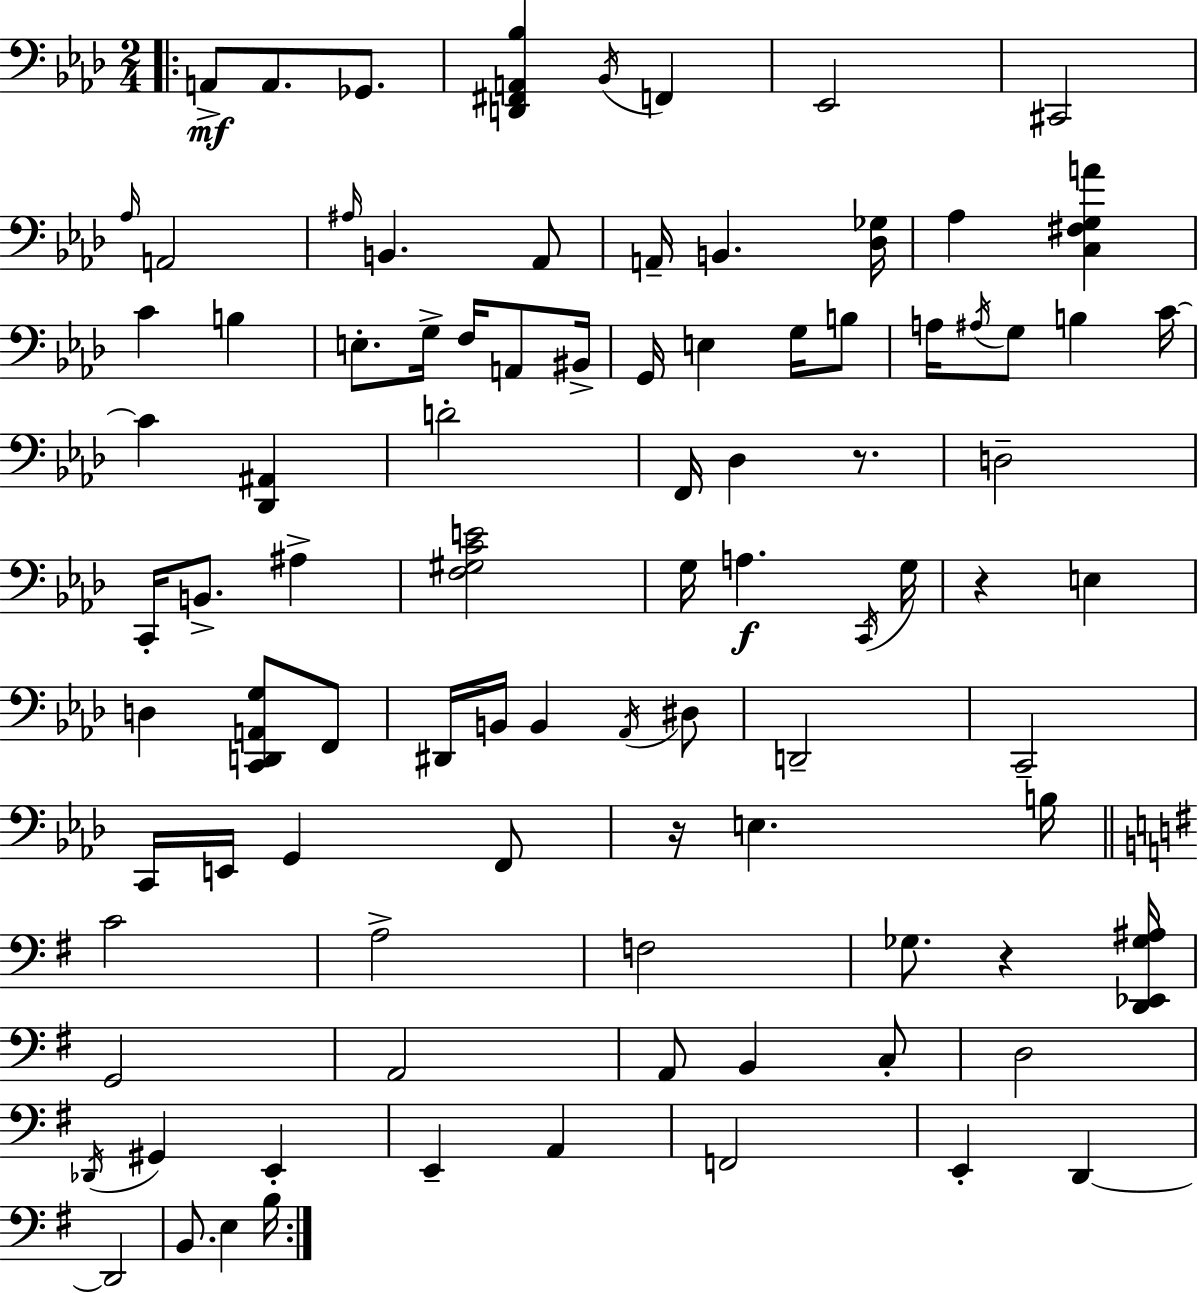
{
  \clef bass
  \numericTimeSignature
  \time 2/4
  \key f \minor
  \repeat volta 2 { \bar ".|:" a,8->\mf a,8. ges,8. | <d, fis, a, bes>4 \acciaccatura { bes,16 } f,4 | ees,2 | cis,2 | \break \grace { aes16 } a,2 | \grace { ais16 } b,4. aes,8 | a,16-- b,4. <des ges>16 | aes4 <c fis g a'>4 | \break c'4 b4 | e8.-. g16-> f16 a,8 bis,16-> | g,16 e4 g16 b8 | a16 \acciaccatura { ais16 } g8 b4 c'16~ | \break c'4 <des, ais,>4 | d'2-. | f,16 des4 r8. | d2-- | \break c,16-. b,8.-> ais4-> | <f gis c' e'>2 | g16 a4.\f \acciaccatura { c,16 } g16 | r4 e4 | \break d4 <c, d, a, g>8 f,8 | dis,16 b,16 b,4 \acciaccatura { aes,16 } dis8 | d,2-- | c,2-- | \break c,16 e,16 g,4 f,8 | r16 e4. b16 | \bar "||" \break \key g \major c'2 | a2-> | f2 | ges8. r4 <d, ees, ges ais>16 | \break g,2 | a,2 | a,8 b,4 c8-. | d2 | \break \acciaccatura { des,16 } gis,4 e,4-. | e,4-- a,4 | f,2 | e,4-. d,4~ | \break d,2 | b,8. e4 b16 | }
}